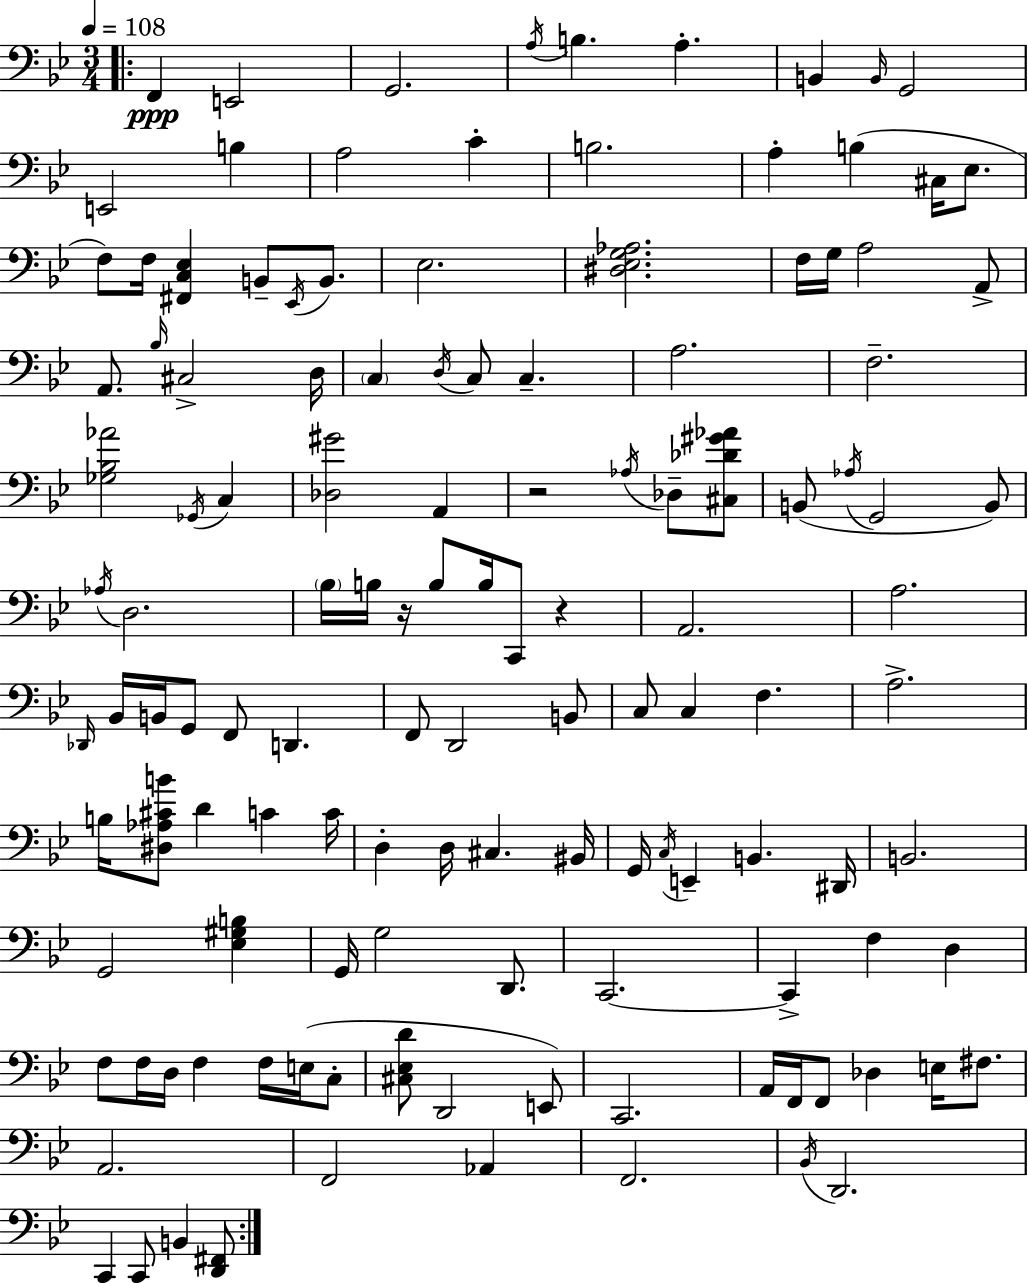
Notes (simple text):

F2/q E2/h G2/h. {A3/s} B3/q. A3/q. B2/q {B2/s} G2/h E2/h B3/q A3/h C4/q B3/h. A3/q B3/q C#3/s Eb3/e. F3/e F3/s [F#2,C3,Eb3]/q B2/e {Eb2/s} B2/e. Eb3/h. [D#3,Eb3,G3,Ab3]/h. F3/s G3/s A3/h A2/e A2/e. {Bb3/s} C#3/h D3/s C3/q {D3/s} C3/e C3/q. A3/h. F3/h. [Gb3,Bb3,Ab4]/h {Gb2/s} C3/q [Db3,G#4]/h A2/q R/h {Ab3/s} Db3/e [C#3,Db4,G#4,Ab4]/e B2/e {Ab3/s} G2/h B2/e {Ab3/s} D3/h. Bb3/s B3/s R/s B3/e B3/s C2/e R/q A2/h. A3/h. {Db2/s} Bb2/s B2/s G2/e F2/e D2/q. F2/e D2/h B2/e C3/e C3/q F3/q. A3/h. B3/s [D#3,Ab3,C#4,B4]/e D4/q C4/q C4/s D3/q D3/s C#3/q. B#2/s G2/s {C3/s} E2/q B2/q. D#2/s B2/h. G2/h [Eb3,G#3,B3]/q G2/s G3/h D2/e. C2/h. C2/q F3/q D3/q F3/e F3/s D3/s F3/q F3/s E3/s C3/e [C#3,Eb3,D4]/e D2/h E2/e C2/h. A2/s F2/s F2/e Db3/q E3/s F#3/e. A2/h. F2/h Ab2/q F2/h. {Bb2/s} D2/h. C2/q C2/e B2/q [D2,F#2]/e